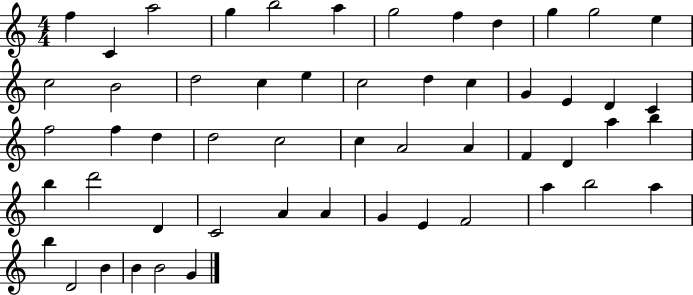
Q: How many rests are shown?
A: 0